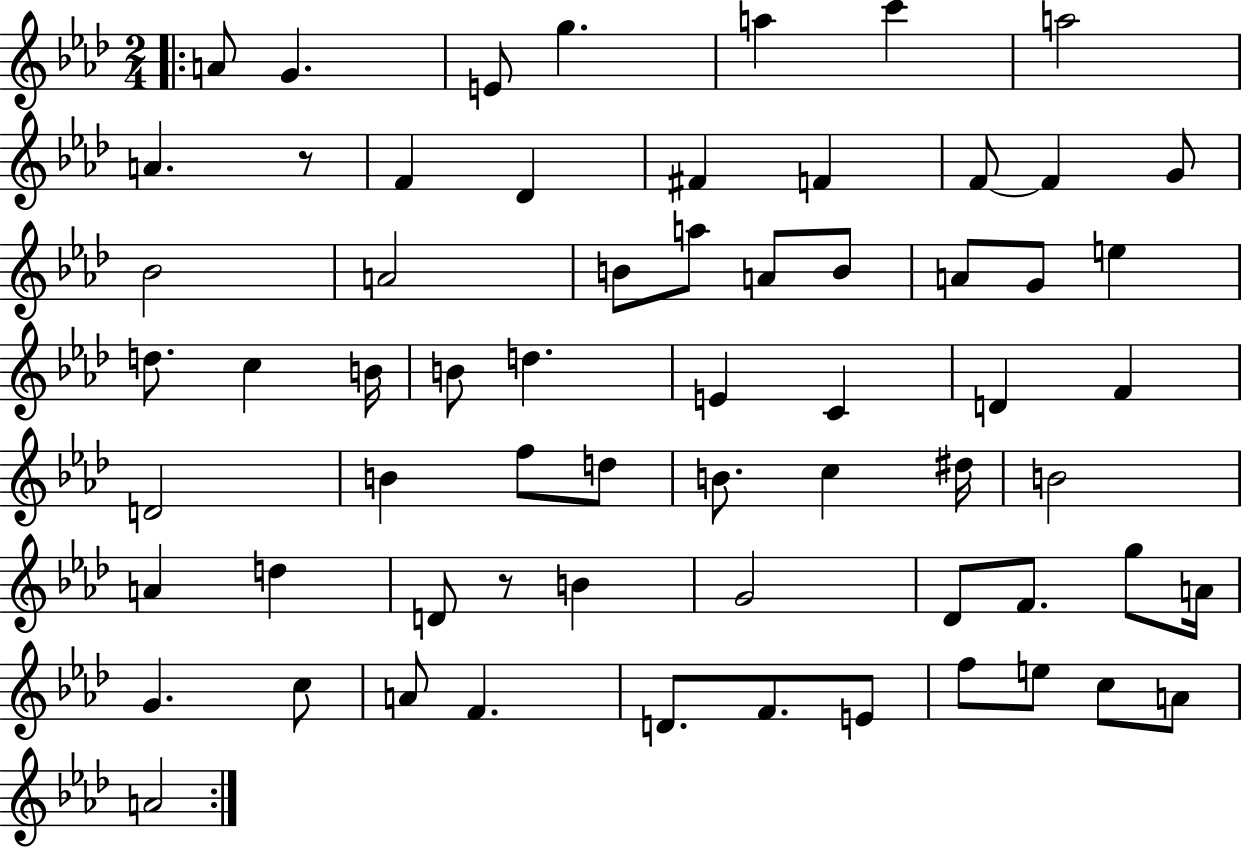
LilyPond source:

{
  \clef treble
  \numericTimeSignature
  \time 2/4
  \key aes \major
  \repeat volta 2 { \bar ".|:" a'8 g'4. | e'8 g''4. | a''4 c'''4 | a''2 | \break a'4. r8 | f'4 des'4 | fis'4 f'4 | f'8~ f'4 g'8 | \break bes'2 | a'2 | b'8 a''8 a'8 b'8 | a'8 g'8 e''4 | \break d''8. c''4 b'16 | b'8 d''4. | e'4 c'4 | d'4 f'4 | \break d'2 | b'4 f''8 d''8 | b'8. c''4 dis''16 | b'2 | \break a'4 d''4 | d'8 r8 b'4 | g'2 | des'8 f'8. g''8 a'16 | \break g'4. c''8 | a'8 f'4. | d'8. f'8. e'8 | f''8 e''8 c''8 a'8 | \break a'2 | }
}